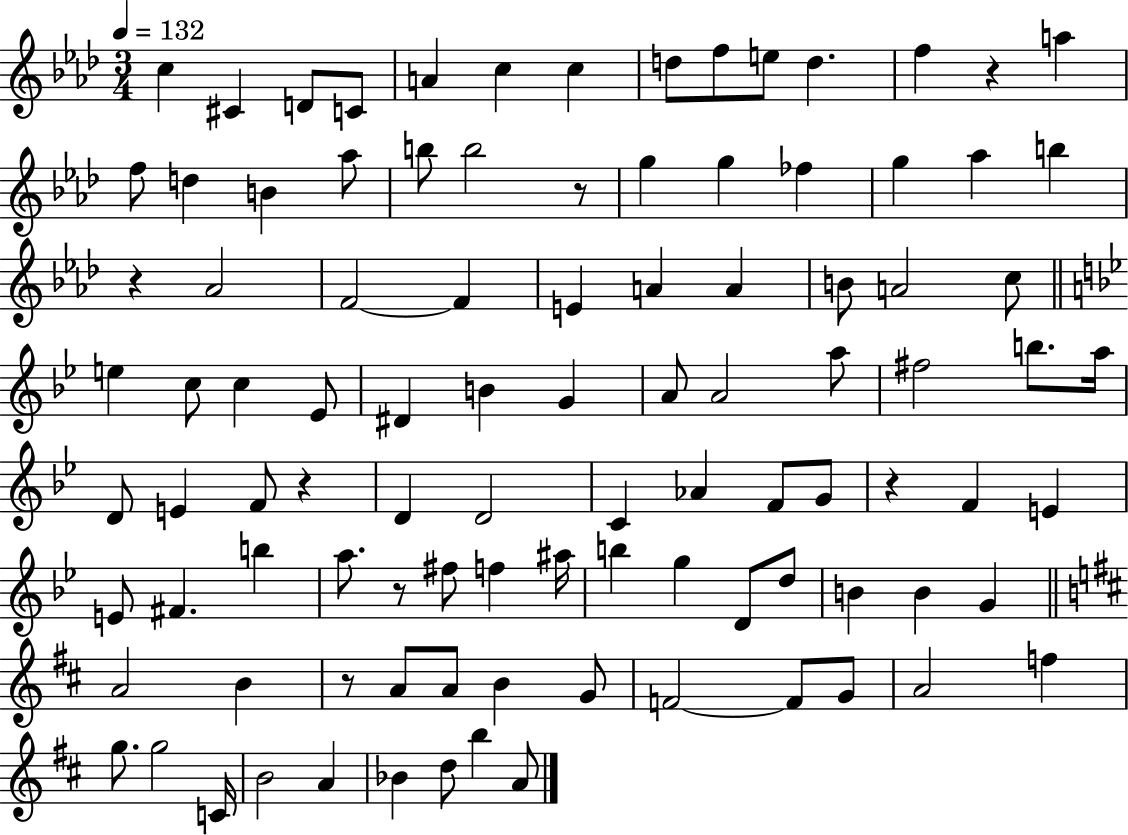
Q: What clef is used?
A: treble